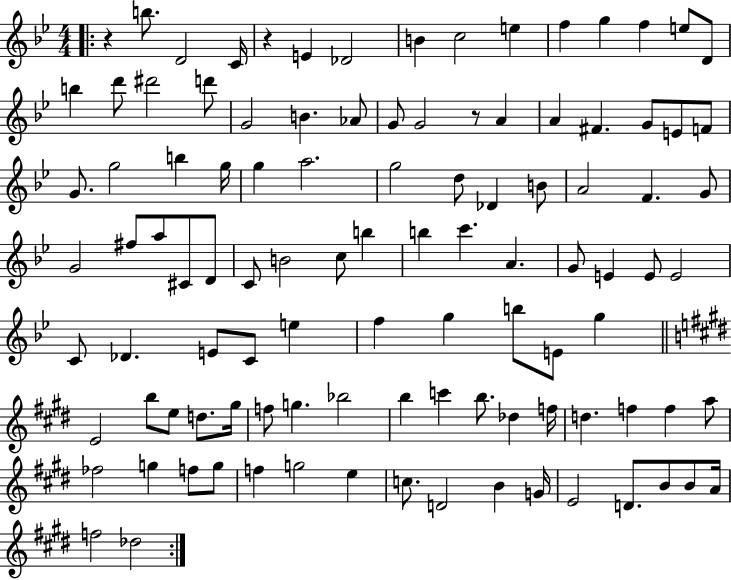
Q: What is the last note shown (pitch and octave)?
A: Db5